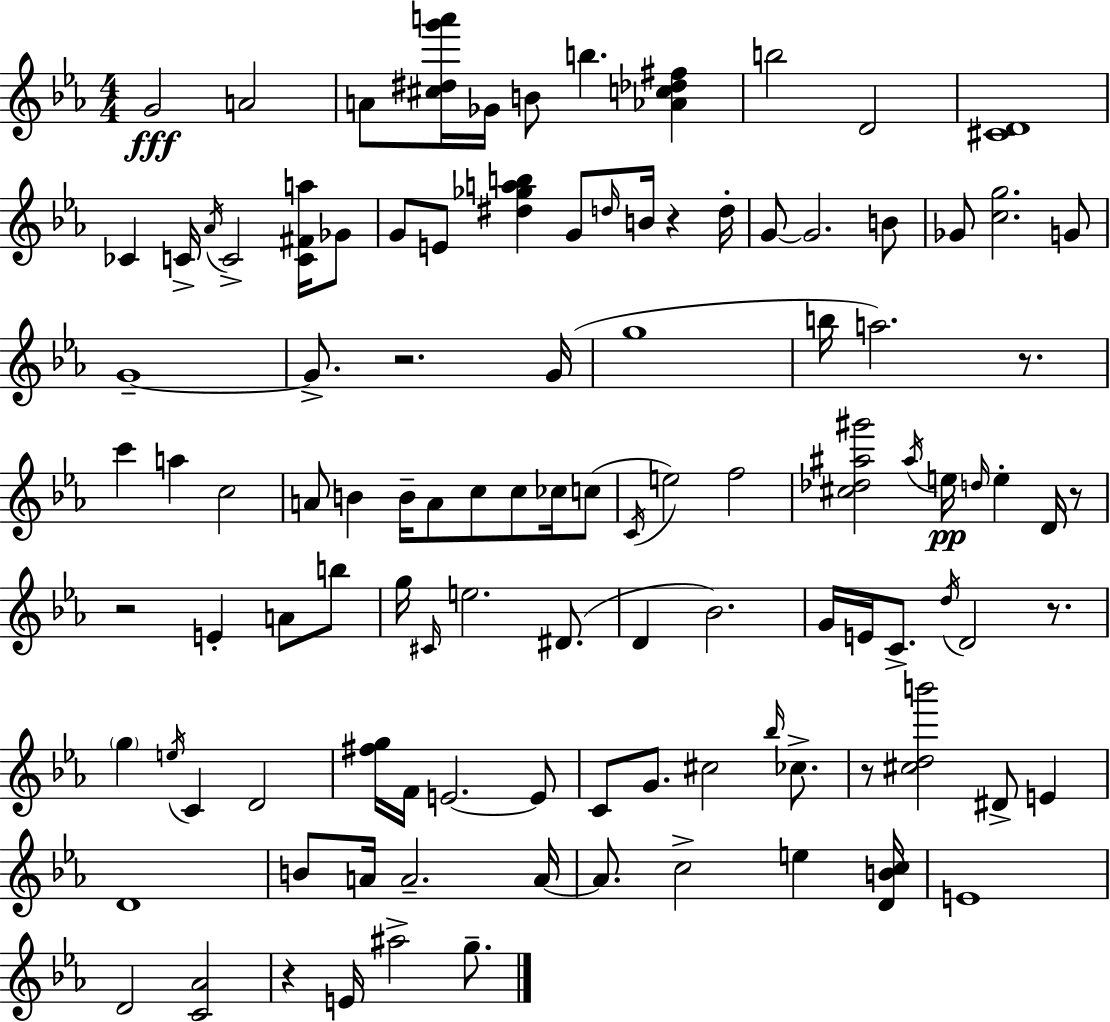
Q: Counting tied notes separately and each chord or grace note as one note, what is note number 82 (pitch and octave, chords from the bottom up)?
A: Bb5